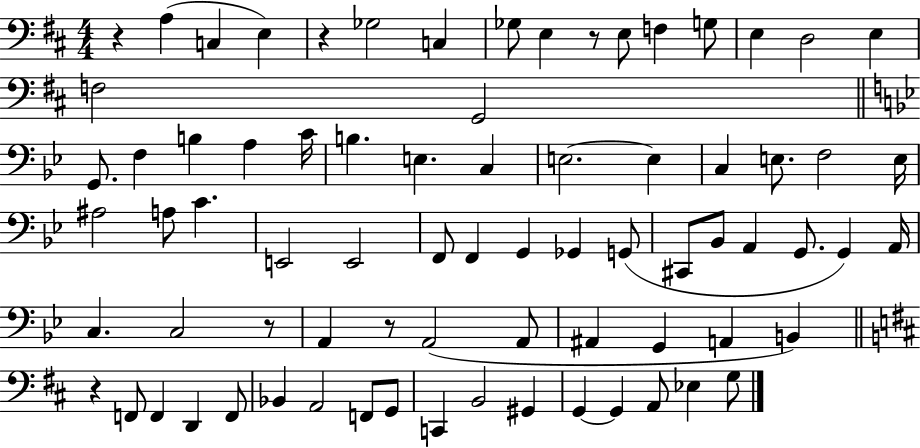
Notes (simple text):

R/q A3/q C3/q E3/q R/q Gb3/h C3/q Gb3/e E3/q R/e E3/e F3/q G3/e E3/q D3/h E3/q F3/h G2/h G2/e. F3/q B3/q A3/q C4/s B3/q. E3/q. C3/q E3/h. E3/q C3/q E3/e. F3/h E3/s A#3/h A3/e C4/q. E2/h E2/h F2/e F2/q G2/q Gb2/q G2/e C#2/e Bb2/e A2/q G2/e. G2/q A2/s C3/q. C3/h R/e A2/q R/e A2/h A2/e A#2/q G2/q A2/q B2/q R/q F2/e F2/q D2/q F2/e Bb2/q A2/h F2/e G2/e C2/q B2/h G#2/q G2/q G2/q A2/e Eb3/q G3/e